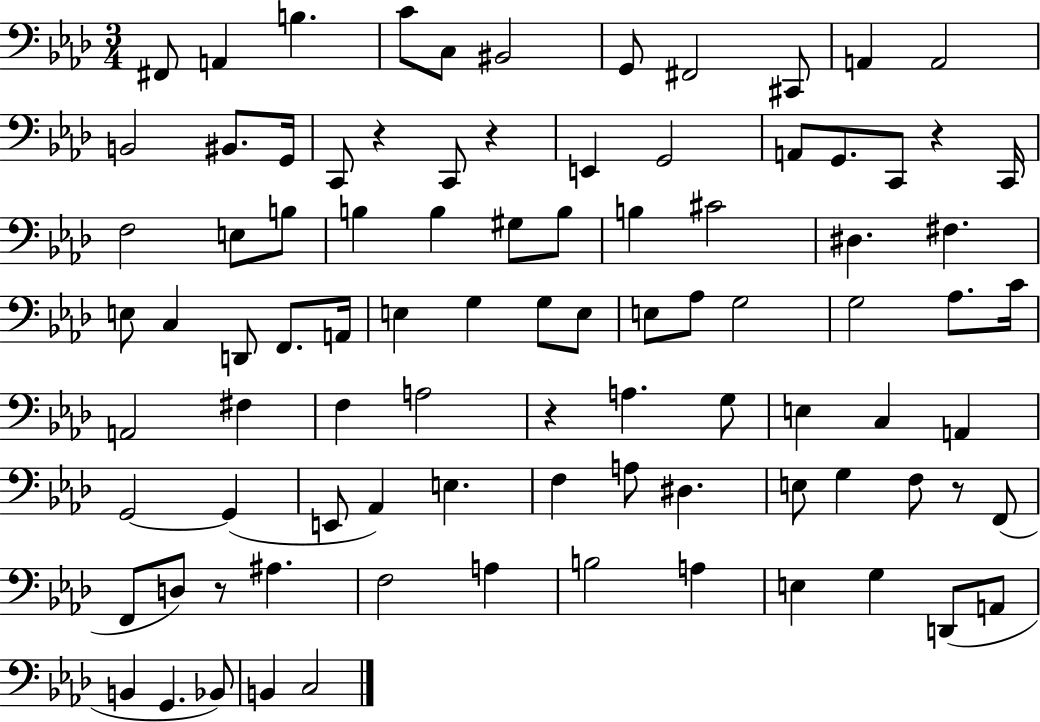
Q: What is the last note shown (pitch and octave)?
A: C3